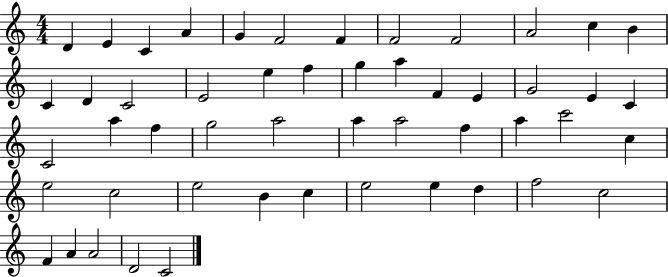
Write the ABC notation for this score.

X:1
T:
M:4/4
L:1/8
K:C
D2 E2 C2 A2 | G2 F4 F2 | F4 F4 | A4 c2 B2 |
C2 D2 C4 | E4 e2 f2 | g2 a2 F2 E2 | G4 E2 C2 |
C4 a2 f2 | g4 a4 | a2 a4 f2 | a2 c'4 c2 |
e4 c4 | e4 B2 c2 | e4 e2 d2 | f4 c4 |
F2 A2 A4 | D4 C4 |]